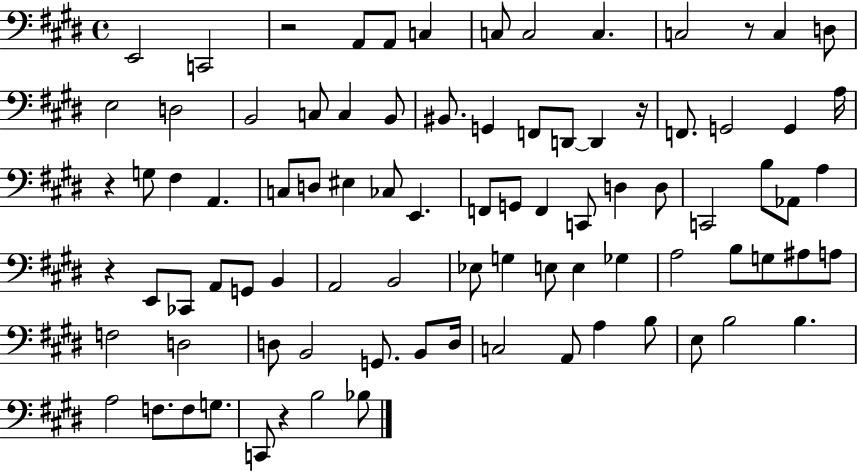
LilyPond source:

{
  \clef bass
  \time 4/4
  \defaultTimeSignature
  \key e \major
  e,2 c,2 | r2 a,8 a,8 c4 | c8 c2 c4. | c2 r8 c4 d8 | \break e2 d2 | b,2 c8 c4 b,8 | bis,8. g,4 f,8 d,8~ d,4 r16 | f,8. g,2 g,4 a16 | \break r4 g8 fis4 a,4. | c8 d8 eis4 ces8 e,4. | f,8 g,8 f,4 c,8 d4 d8 | c,2 b8 aes,8 a4 | \break r4 e,8 ces,8 a,8 g,8 b,4 | a,2 b,2 | ees8 g4 e8 e4 ges4 | a2 b8 g8 ais8 a8 | \break f2 d2 | d8 b,2 g,8. b,8 d16 | c2 a,8 a4 b8 | e8 b2 b4. | \break a2 f8. f8 g8. | c,8 r4 b2 bes8 | \bar "|."
}